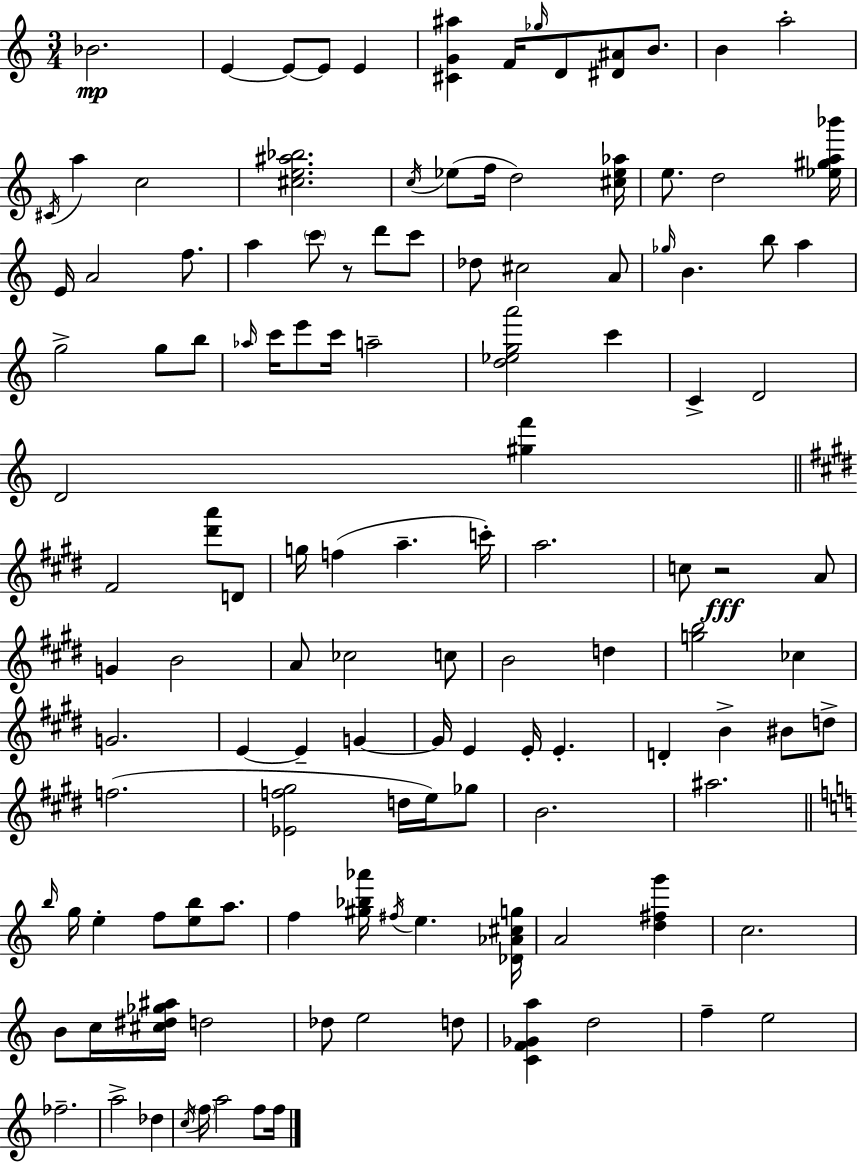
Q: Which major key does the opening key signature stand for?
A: C major